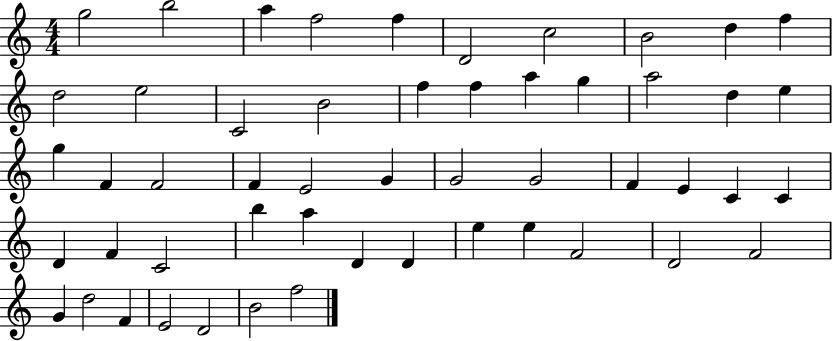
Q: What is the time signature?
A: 4/4